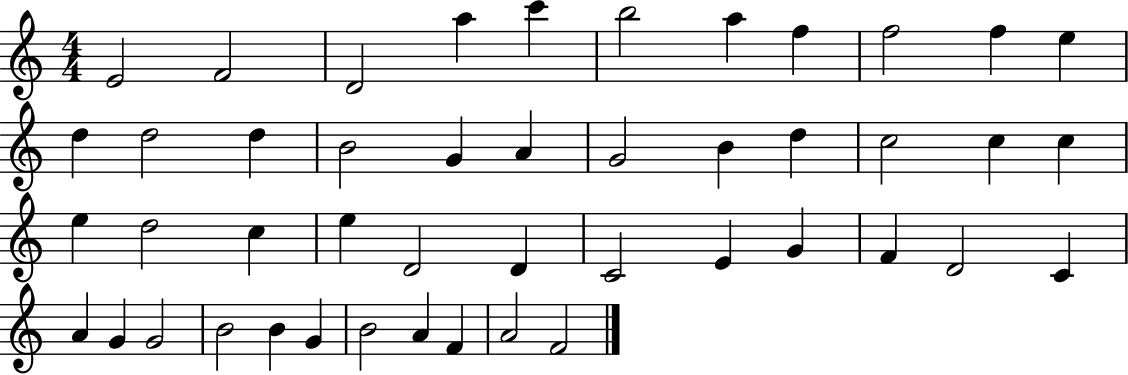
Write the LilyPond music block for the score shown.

{
  \clef treble
  \numericTimeSignature
  \time 4/4
  \key c \major
  e'2 f'2 | d'2 a''4 c'''4 | b''2 a''4 f''4 | f''2 f''4 e''4 | \break d''4 d''2 d''4 | b'2 g'4 a'4 | g'2 b'4 d''4 | c''2 c''4 c''4 | \break e''4 d''2 c''4 | e''4 d'2 d'4 | c'2 e'4 g'4 | f'4 d'2 c'4 | \break a'4 g'4 g'2 | b'2 b'4 g'4 | b'2 a'4 f'4 | a'2 f'2 | \break \bar "|."
}